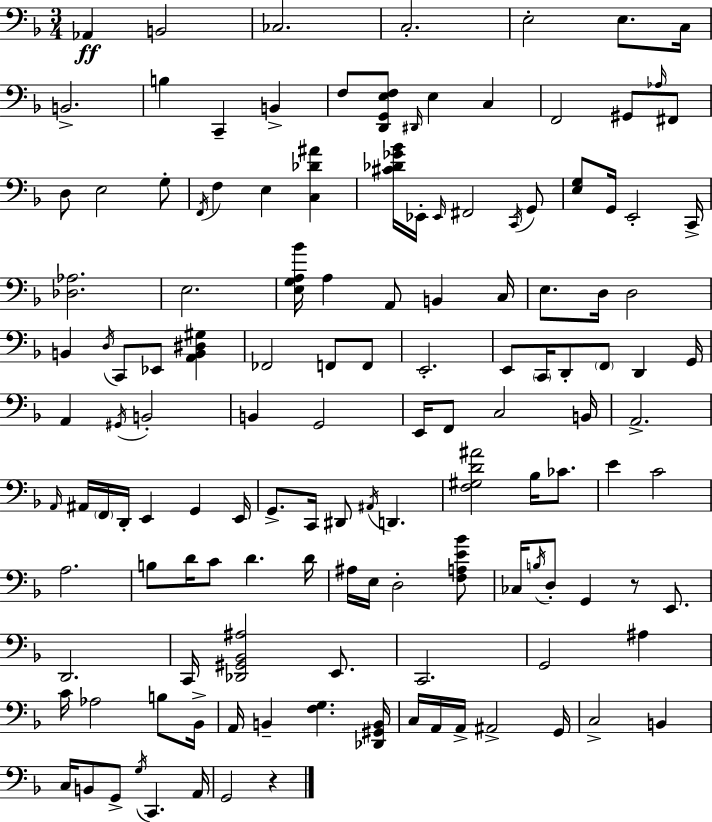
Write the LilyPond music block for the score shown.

{
  \clef bass
  \numericTimeSignature
  \time 3/4
  \key d \minor
  aes,4\ff b,2 | ces2. | c2.-. | e2-. e8. c16 | \break b,2.-> | b4 c,4-- b,4-> | f8 <d, g, e f>8 \grace { dis,16 } e4 c4 | f,2 gis,8 \grace { aes16 } fis,8 | \break d8 e2 g8-. | \acciaccatura { f,16 } f4 e4 <c des' ais'>4 | <cis' des' ges' bes'>16 ees,16-. \grace { ees,16 } fis,2 \acciaccatura { c,16 } g,8 | <e g>8 g,16 e,2-. c,16-> | \break <des aes>2. | e2. | <e g a bes'>16 a4 a,8 b,4 c16 | e8. d16 d2 | \break b,4 \acciaccatura { d16 } c,8 ees,8 <a, b, dis gis>4 | fes,2 f,8 f,8 | e,2.-. | e,8 \parenthesize c,16 d,8-. \parenthesize f,8 d,4 g,16 | \break a,4 \acciaccatura { gis,16 } b,2-. | b,4 g,2 | e,16 f,8 c2 b,16 | a,2.-> | \break \grace { a,16 } ais,16 \parenthesize f,16 d,16-. e,4 g,4 e,16 | g,8.-> c,16 dis,8 \acciaccatura { ais,16 } d,4. | <f gis d' ais'>2 bes16 ces'8. | e'4 c'2 | \break a2. | b8 d'16 c'8 d'4. d'16 | ais16 e16 d2-. <f a e' bes'>8 | ces16 \acciaccatura { b16 } d8-. g,4 r8 e,8. | \break d,2. | c,16 <des, gis, bes, ais>2 e,8. | c,2. | g,2 ais4 | \break c'16 aes2 b8 bes,16-> | a,16 b,4-- <f g>4. <des, gis, b,>16 | c16 a,16 a,16-> ais,2-> g,16 | c2-> b,4 | \break c16 b,8 g,8-> \acciaccatura { g16 } c,4. a,16 | g,2 r4 | \bar "|."
}